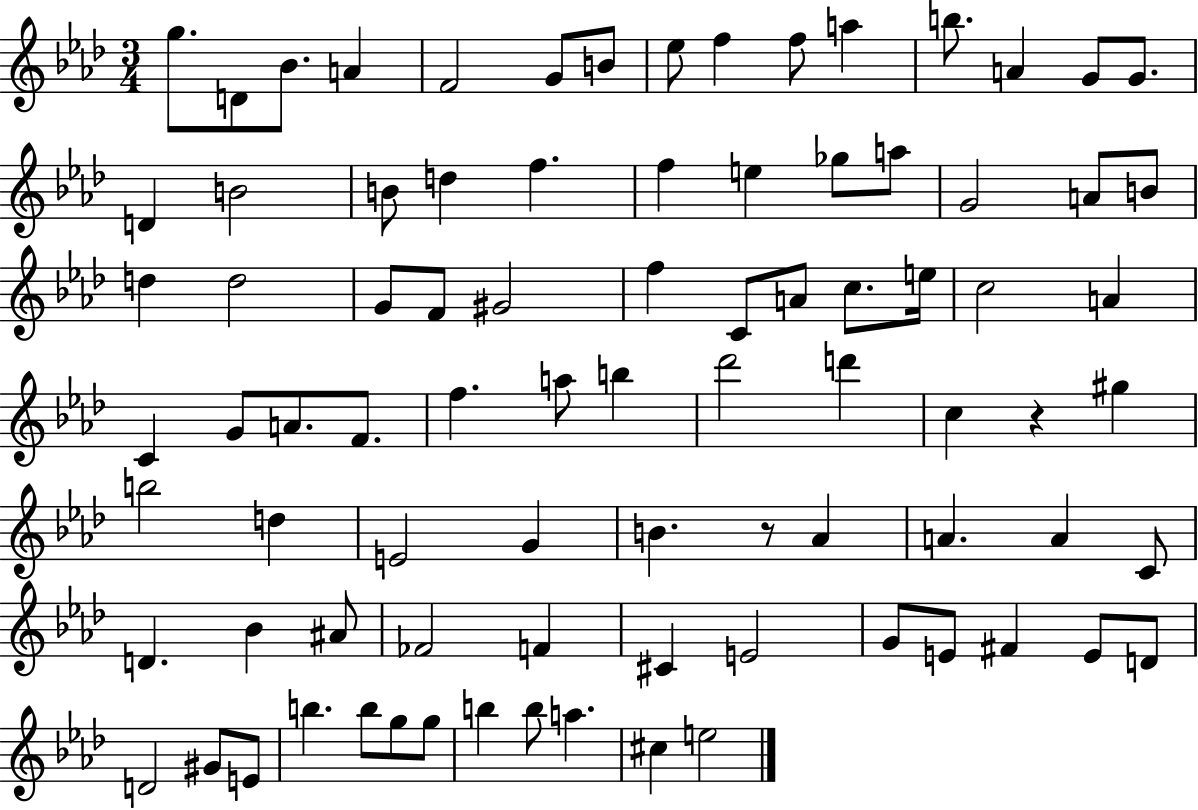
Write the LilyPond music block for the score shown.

{
  \clef treble
  \numericTimeSignature
  \time 3/4
  \key aes \major
  g''8. d'8 bes'8. a'4 | f'2 g'8 b'8 | ees''8 f''4 f''8 a''4 | b''8. a'4 g'8 g'8. | \break d'4 b'2 | b'8 d''4 f''4. | f''4 e''4 ges''8 a''8 | g'2 a'8 b'8 | \break d''4 d''2 | g'8 f'8 gis'2 | f''4 c'8 a'8 c''8. e''16 | c''2 a'4 | \break c'4 g'8 a'8. f'8. | f''4. a''8 b''4 | des'''2 d'''4 | c''4 r4 gis''4 | \break b''2 d''4 | e'2 g'4 | b'4. r8 aes'4 | a'4. a'4 c'8 | \break d'4. bes'4 ais'8 | fes'2 f'4 | cis'4 e'2 | g'8 e'8 fis'4 e'8 d'8 | \break d'2 gis'8 e'8 | b''4. b''8 g''8 g''8 | b''4 b''8 a''4. | cis''4 e''2 | \break \bar "|."
}